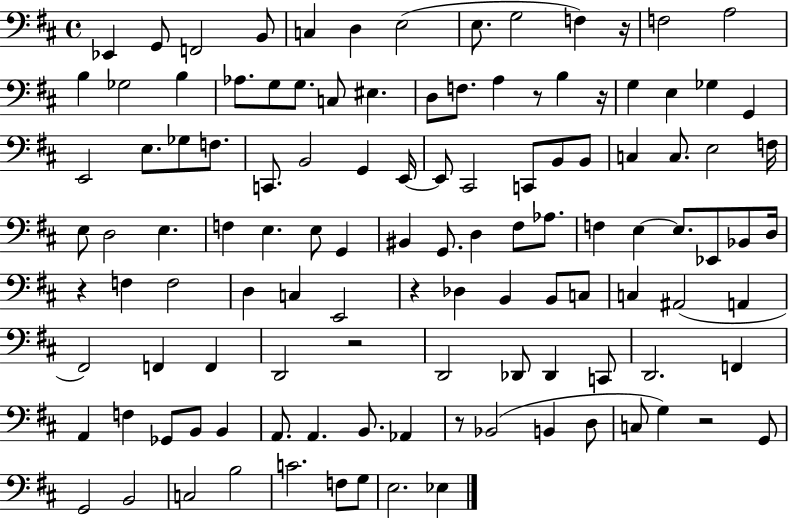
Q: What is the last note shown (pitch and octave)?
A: Eb3